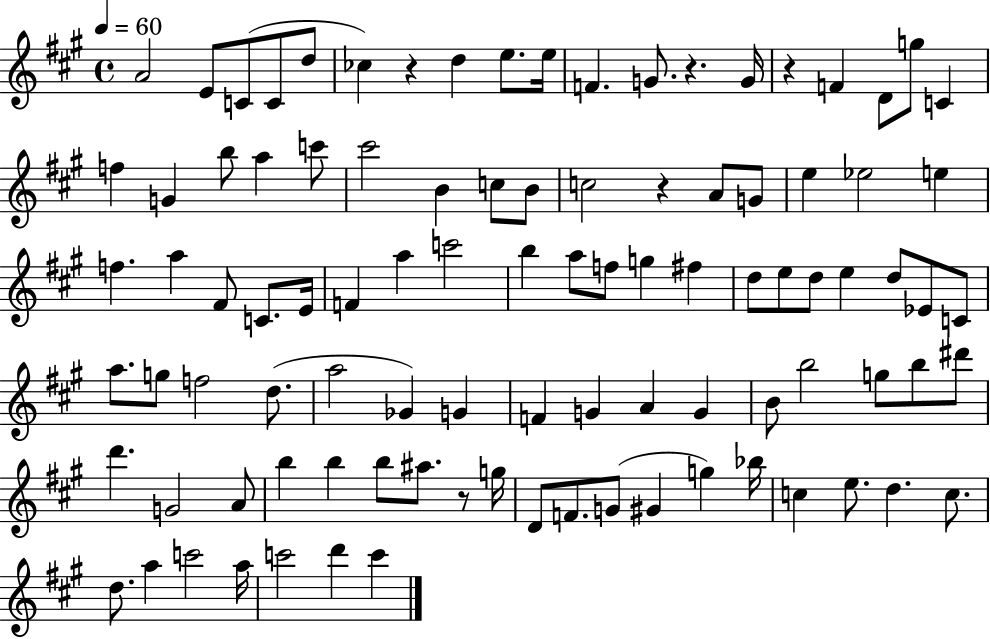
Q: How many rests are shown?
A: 5